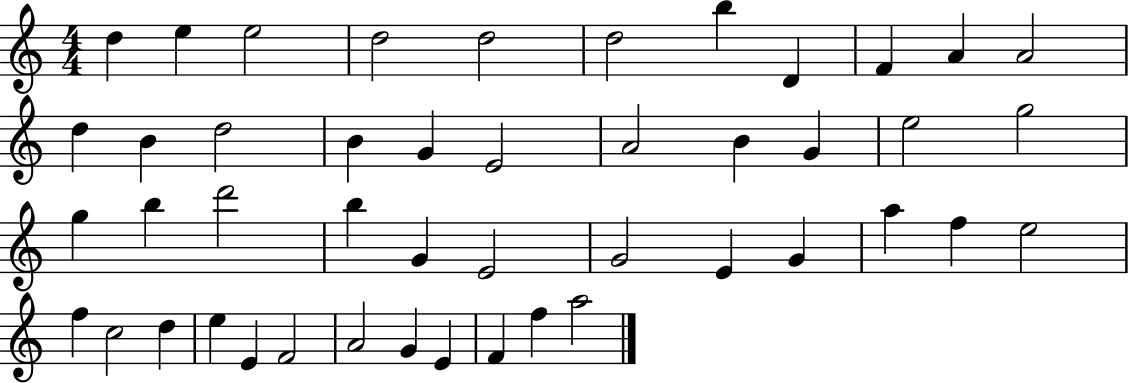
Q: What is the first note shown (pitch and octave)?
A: D5